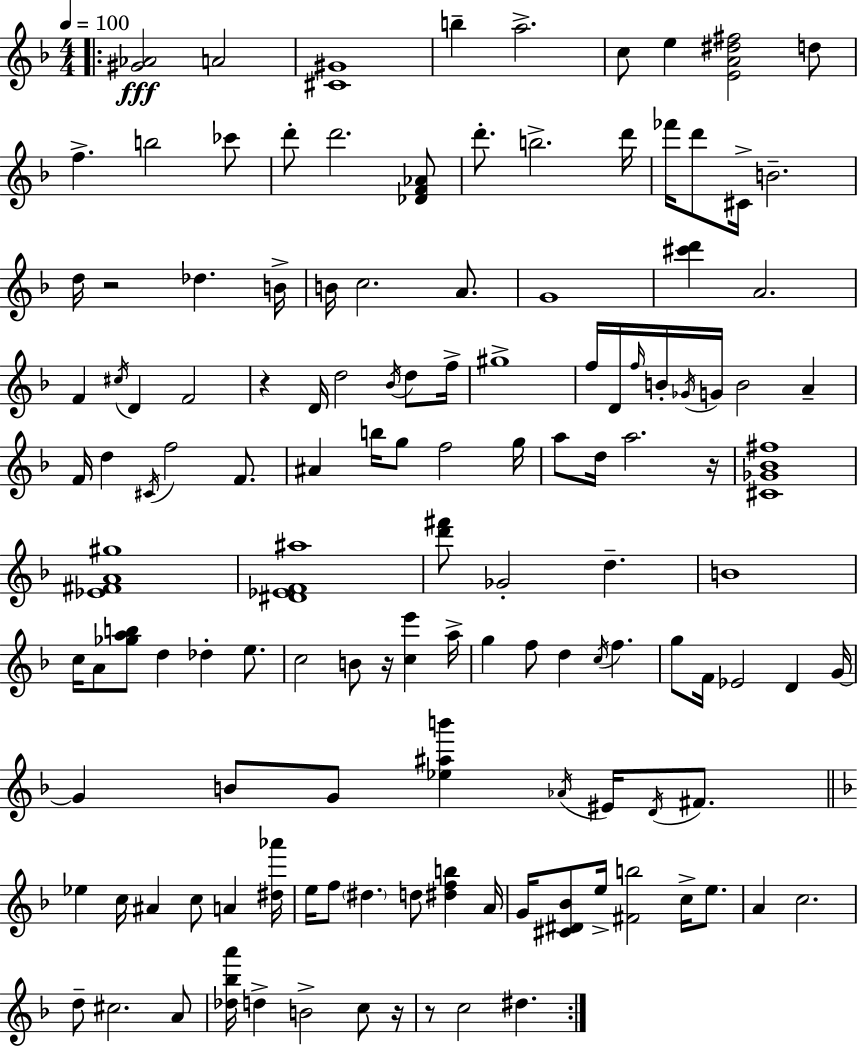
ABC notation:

X:1
T:
M:4/4
L:1/8
Q:1/4=100
K:F
|: !fff![^G_A]4 =A4 | [^C^G]8 | !tenuto!=b2 !accent!a6 | c e2 [EA^d^f]4 =d |
!accent!f3 =b4 _c' | .d' d'6 [_DF_A] | .d'3/2 !accent!=b6 d'/2 | _f'/2 d' !accent!^C/2 !tenuto!=B6 |
d/2 z4 _d3 !accent!=B/2 | =B/2 c6 A3/2 | G8 | [^c'd']2 A6 |
F2 {/^c/2} D2 F4 | z2 D/2 d4 {/B/2} d !accent!f/2 | !accent!^g8 | f/2 D/2 {f/2} .=B/2 {/_G/2} =G/2 =B4 !tenuto!A2 |
F/2 d2 {/^C/2} f4 F3/2 | ^A2 =b/2 g f4 g/2 | a d/2 a6 z/2 | [^C_GB^f]8 |
[_E^FA^g]8 | [^D_EF^a]8 | [d'^f'] ._G4 !tenuto!d3 | =B8 |
c/2 A [_ga=b] d2 ._d2 e3/2 | c4 =B z/2 [ce']2 !accent!a/2 | g2 f d2 {/c/2} f3 | g F/2 _E4 D2 G/2- |
G2 =B G [_e^a=b']2 {/_A/2} ^E/2 {/D/2} ^F3/2 ||
K:Dm
_e2 c/2 ^A2 c =A2 [^d_a']/2 | e/2 f ^d3 =d [^df=b]2 A/2 | G/2 [^C^DB] !accent!e/2 [^F=b]4 !accent!=c/2 e3/2 | A2 c6 |
!tenuto!d ^c6 A | [_dba']/2 !accent!=d2 !accent!=B4 c z/2 | z c4 ^d3 :|